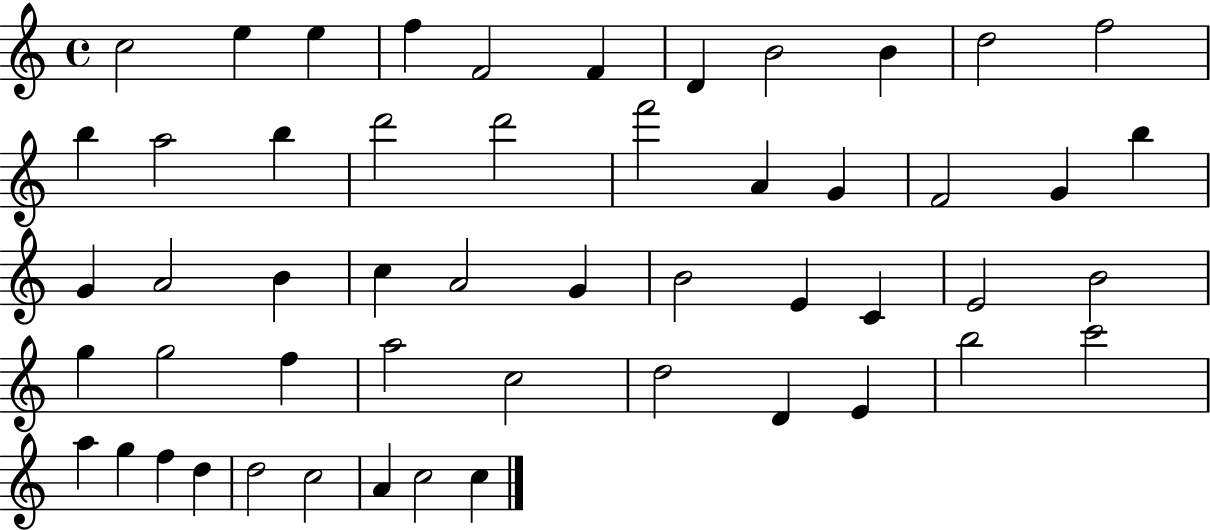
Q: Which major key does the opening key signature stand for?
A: C major